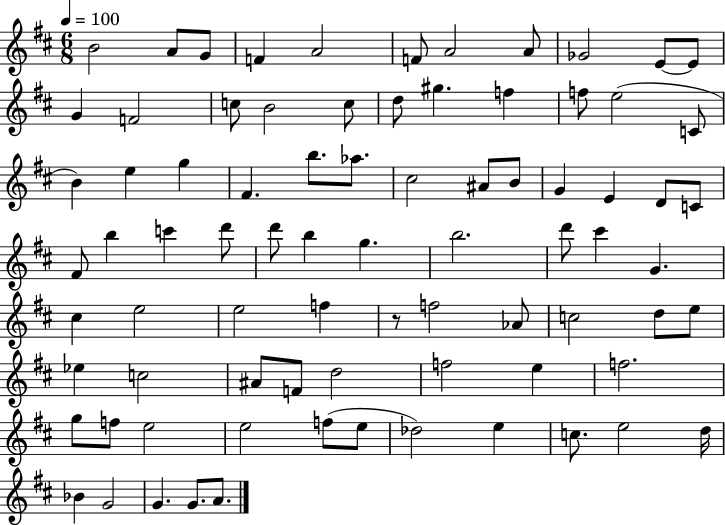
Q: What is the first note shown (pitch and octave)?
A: B4